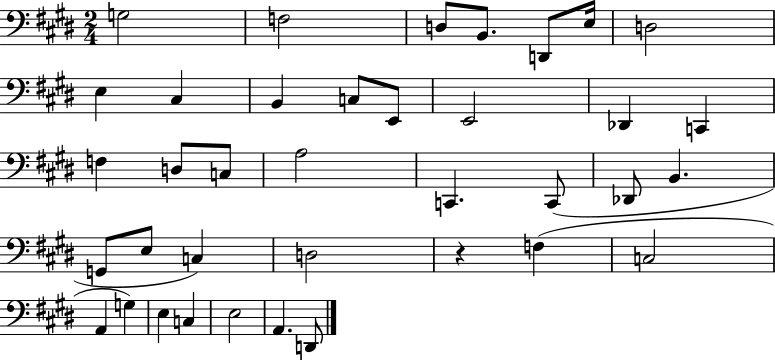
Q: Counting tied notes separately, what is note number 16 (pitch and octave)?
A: F3